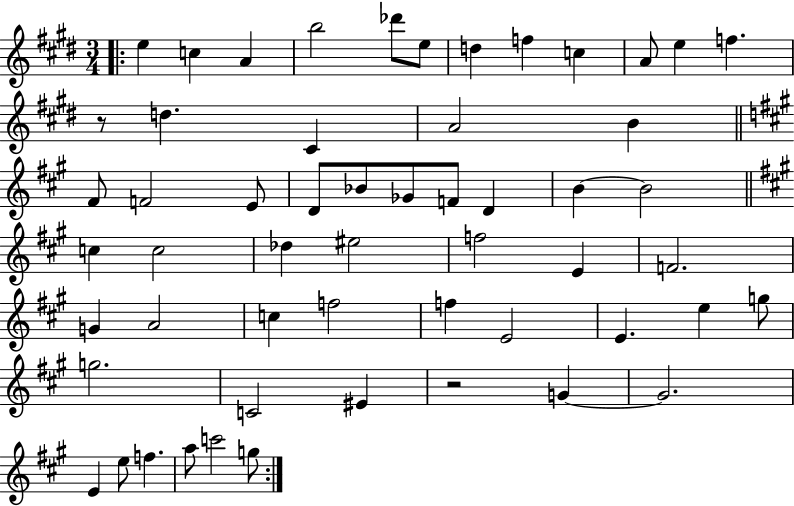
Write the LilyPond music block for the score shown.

{
  \clef treble
  \numericTimeSignature
  \time 3/4
  \key e \major
  \repeat volta 2 { \bar ".|:" e''4 c''4 a'4 | b''2 des'''8 e''8 | d''4 f''4 c''4 | a'8 e''4 f''4. | \break r8 d''4. cis'4 | a'2 b'4 | \bar "||" \break \key a \major fis'8 f'2 e'8 | d'8 bes'8 ges'8 f'8 d'4 | b'4~ b'2 | \bar "||" \break \key a \major c''4 c''2 | des''4 eis''2 | f''2 e'4 | f'2. | \break g'4 a'2 | c''4 f''2 | f''4 e'2 | e'4. e''4 g''8 | \break g''2. | c'2 eis'4 | r2 g'4~ | g'2. | \break e'4 e''8 f''4. | a''8 c'''2 g''8 | }
}